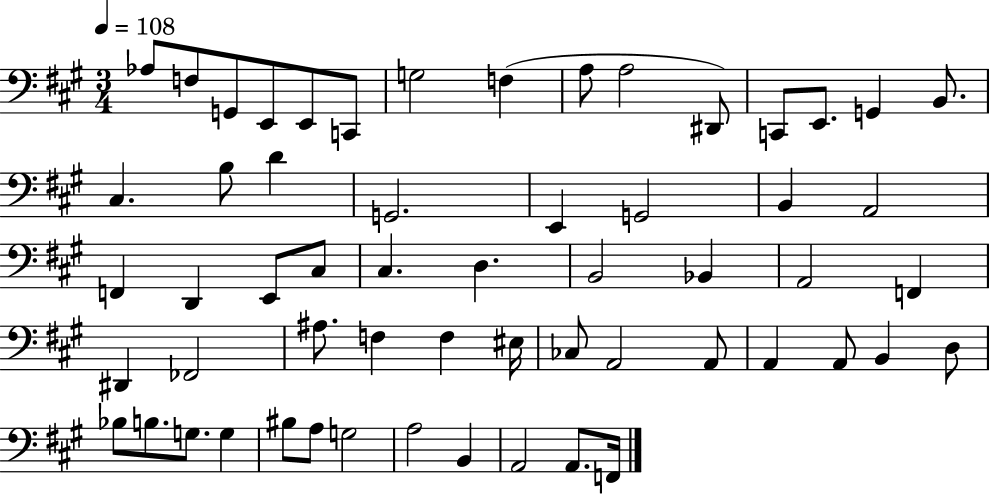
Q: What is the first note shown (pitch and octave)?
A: Ab3